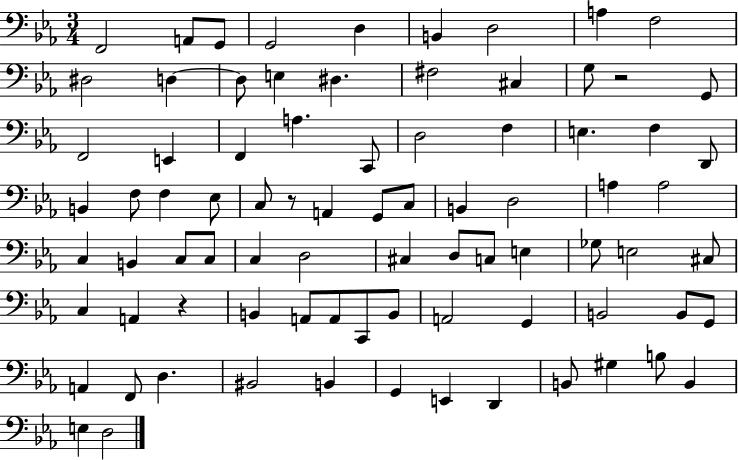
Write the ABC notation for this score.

X:1
T:
M:3/4
L:1/8
K:Eb clef=bass
F,,4 =A,, G,, | G,,4 D,2 | =B,,2 D,4 | =A,2 F,4 |
^D,4 =D,2- | D, =E,2 ^D,3 | ^F,4 ^C,2 | G, z4 G,, |
F,,4 =E,,2 | F,,2 =A,3 C,, | D,4 F,2 | =E,3 F,2 D,, |
=B,,2 F, F,2 E, | C, z =A,,2 G,, C, | =B,,2 D,4 | =A,2 =A,4 |
C,2 =B,,2 C, C, | C,2 D,4 | ^C,2 D, =C, =E,2 | _G, =E,4 ^C, |
C,2 =A,,2 z2 | =B,,2 =A,, =A,, C,, =B,, | =A,,4 G,,2 | =B,,4 =B,, G,, |
=A,,2 F,, D,3 | ^B,,4 =B,,2 | G,,2 =E,,2 D,,2 | =B,, ^G,2 =B, =B,,2 |
=E,2 D,4 |]